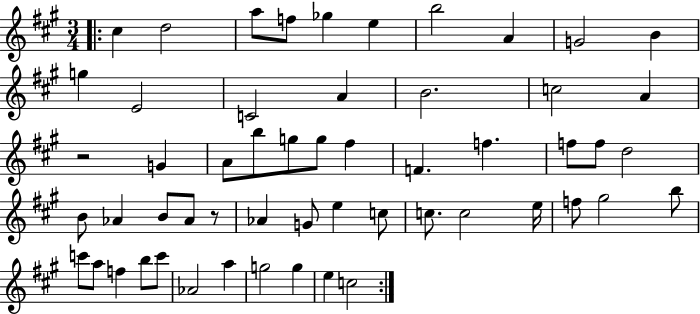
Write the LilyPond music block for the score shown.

{
  \clef treble
  \numericTimeSignature
  \time 3/4
  \key a \major
  \repeat volta 2 { \bar ".|:" cis''4 d''2 | a''8 f''8 ges''4 e''4 | b''2 a'4 | g'2 b'4 | \break g''4 e'2 | c'2 a'4 | b'2. | c''2 a'4 | \break r2 g'4 | a'8 b''8 g''8 g''8 fis''4 | f'4. f''4. | f''8 f''8 d''2 | \break b'8 aes'4 b'8 aes'8 r8 | aes'4 g'8 e''4 c''8 | c''8. c''2 e''16 | f''8 gis''2 b''8 | \break c'''8 a''8 f''4 b''8 c'''8 | aes'2 a''4 | g''2 g''4 | e''4 c''2 | \break }
}